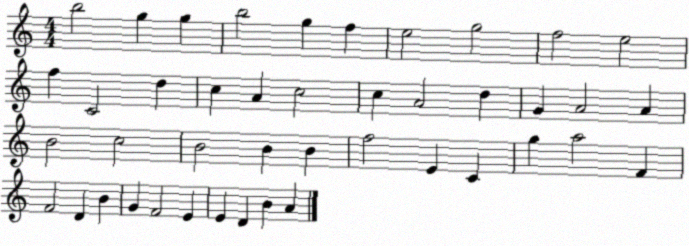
X:1
T:
M:4/4
L:1/8
K:C
b4 g2 g2 | b4 g2 f2 | e4 g4 | f4 e4 |
f2 C4 d2 | c2 A2 c4 | c2 A4 d2 | G2 A4 A2 |
B4 c4 | B4 B2 B2 | f4 E2 C2 | g2 a4 F2 |
F4 D2 B2 | G2 F4 E2 | E2 D2 B2 A2 |]